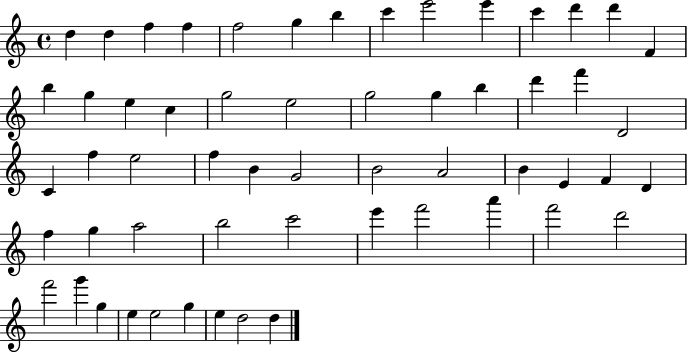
X:1
T:
M:C
L:1/8
K:C
d2 d2 f2 f2 | f4 g2 b2 | c'2 e'4 e'2 | c'2 d'2 d'2 F2 |
b2 g2 e2 c2 | g4 e4 | g4 g2 b2 | d'2 f'2 D4 |
C2 f2 e4 | f2 B2 G4 | B4 A4 | B2 E2 F2 D2 |
f2 g2 a4 | b4 c'4 | e'2 f'4 a'2 | f'4 d'4 |
f'4 g'2 g2 | e2 e4 g2 | e2 d4 d2 |]